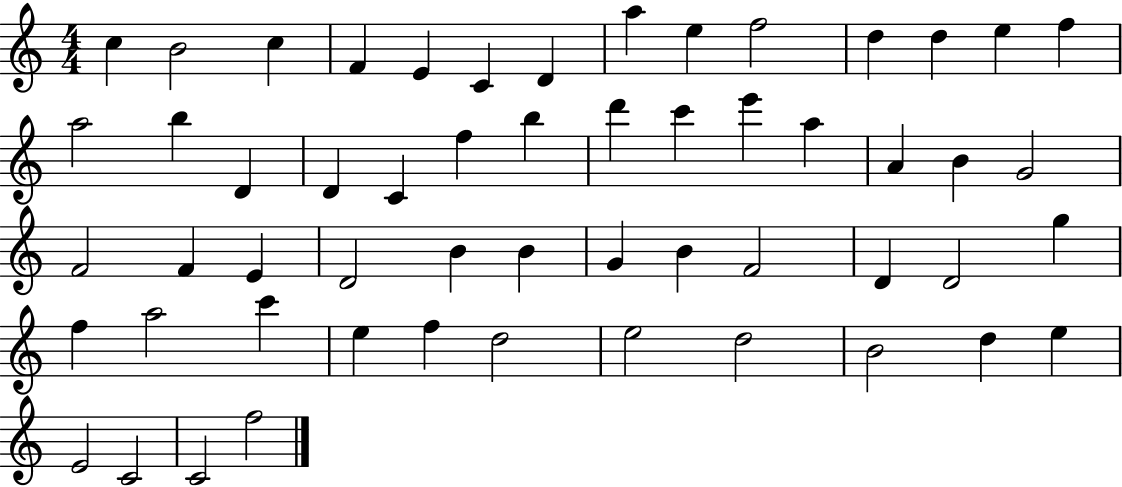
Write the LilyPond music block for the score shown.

{
  \clef treble
  \numericTimeSignature
  \time 4/4
  \key c \major
  c''4 b'2 c''4 | f'4 e'4 c'4 d'4 | a''4 e''4 f''2 | d''4 d''4 e''4 f''4 | \break a''2 b''4 d'4 | d'4 c'4 f''4 b''4 | d'''4 c'''4 e'''4 a''4 | a'4 b'4 g'2 | \break f'2 f'4 e'4 | d'2 b'4 b'4 | g'4 b'4 f'2 | d'4 d'2 g''4 | \break f''4 a''2 c'''4 | e''4 f''4 d''2 | e''2 d''2 | b'2 d''4 e''4 | \break e'2 c'2 | c'2 f''2 | \bar "|."
}